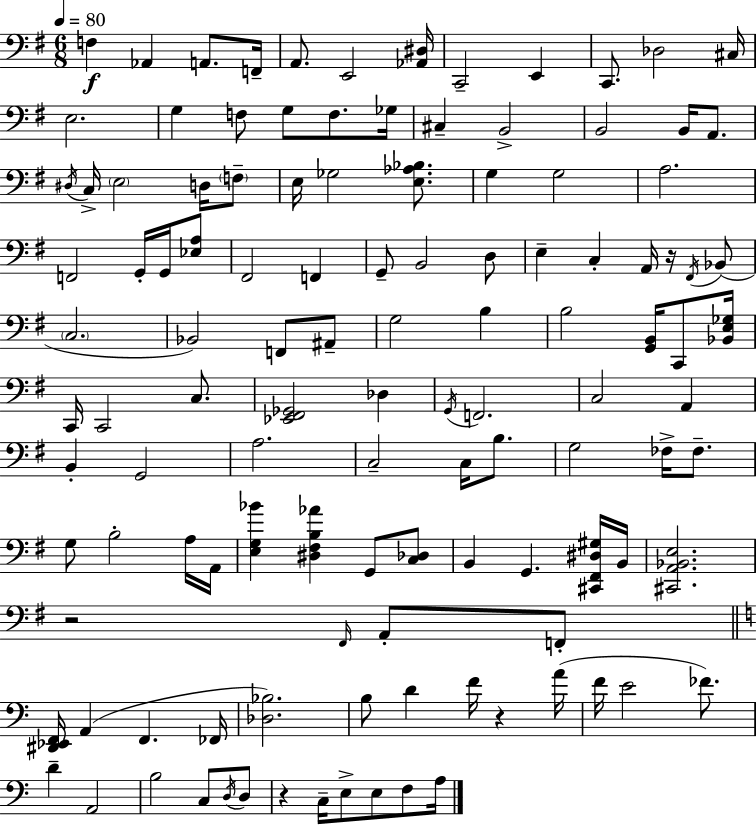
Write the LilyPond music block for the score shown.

{
  \clef bass
  \numericTimeSignature
  \time 6/8
  \key e \minor
  \tempo 4 = 80
  f4\f aes,4 a,8. f,16-- | a,8. e,2 <aes, dis>16 | c,2-- e,4 | c,8. des2 cis16 | \break e2. | g4 f8 g8 f8. ges16 | cis4-- b,2-> | b,2 b,16 a,8. | \break \acciaccatura { dis16 } c16-> \parenthesize e2 d16 \parenthesize f8-- | e16 ges2 <e aes bes>8. | g4 g2 | a2. | \break f,2 g,16-. g,16 <ees a>8 | fis,2 f,4 | g,8-- b,2 d8 | e4-- c4-. a,16 r16 \acciaccatura { fis,16 } bes,8( | \break \parenthesize c2. | bes,2) f,8 ais,8-- | g2 b4 | b2 <g, b,>16 c,8 <bes, e ges>16 | \break c,16 c,2 c8. | <ees, fis, ges,>2 des4 | \acciaccatura { g,16 } f,2. | c2 a,4 | \break b,4-. g,2 | a2. | c2-- c16 b8. | g2 fes16-> fes8.-- | \break g8 b2-. a16 a,16 | <e g bes'>4 <dis fis b aes'>4 g,8 <c des>8 | b,4 g,4. <cis, fis, dis gis>16 b,16 | <cis, a, bes, e>2. | \break r2 \grace { fis,16 } a,8-. f,8-. | \bar "||" \break \key c \major <dis, ees, f,>16 a,4( f,4. fes,16 | <des bes>2.) | b8 d'4 f'16 r4 a'16( | f'16 e'2 fes'8.) | \break d'4-- a,2 | b2 c8 \acciaccatura { d16 } d8 | r4 c16-- e8-> e8 f8 a16 | \bar "|."
}